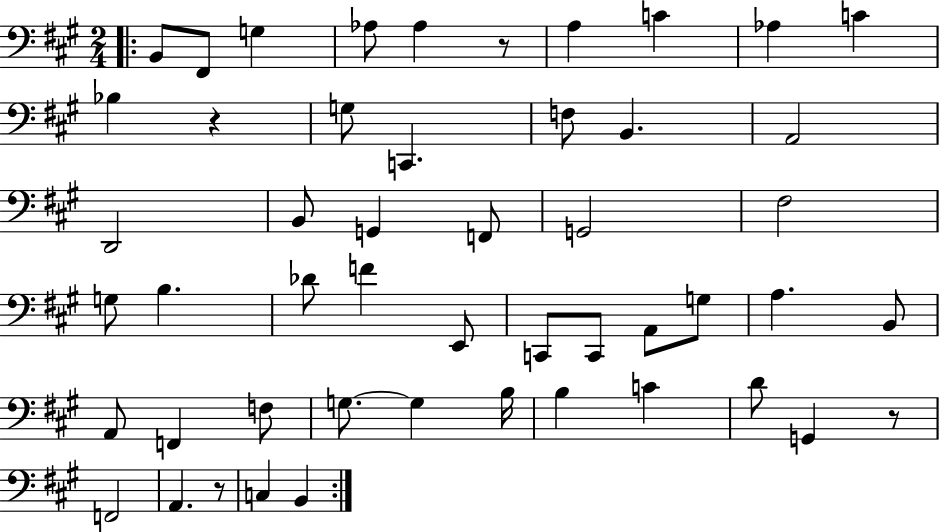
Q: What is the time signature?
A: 2/4